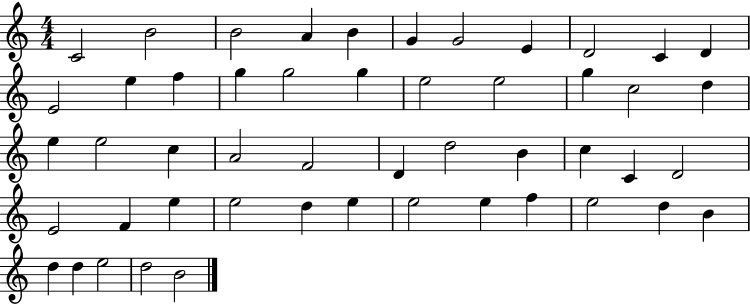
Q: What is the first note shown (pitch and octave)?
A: C4